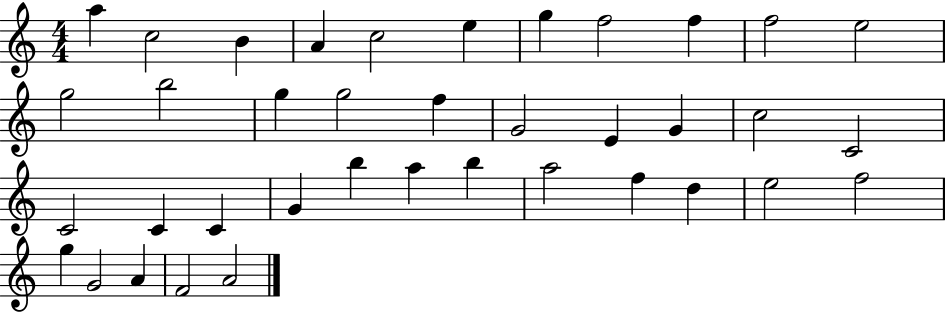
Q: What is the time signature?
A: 4/4